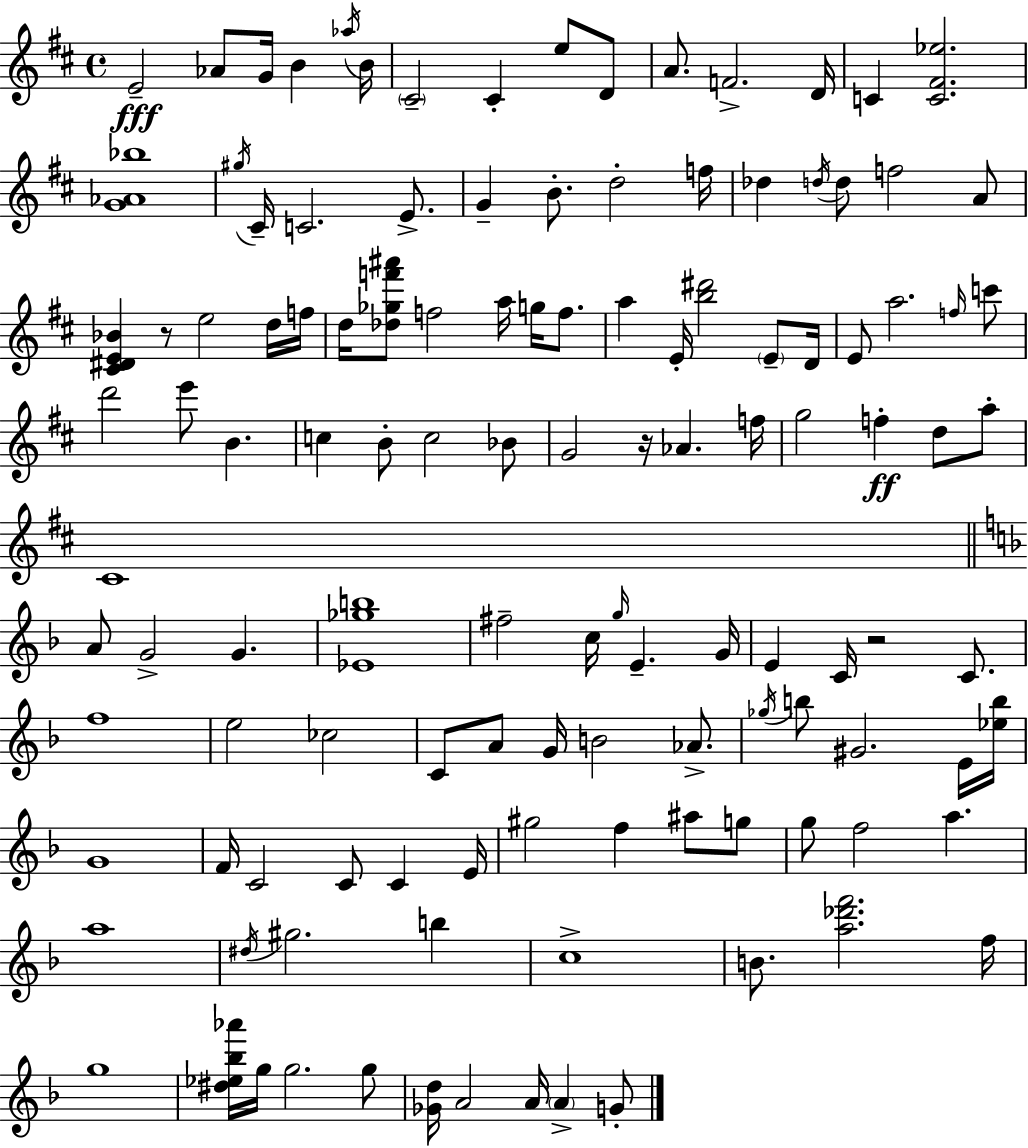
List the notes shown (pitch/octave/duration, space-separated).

E4/h Ab4/e G4/s B4/q {Ab5/s} B4/s C#4/h C#4/q E5/e D4/e A4/e. F4/h. D4/s C4/q [C4,F#4,Eb5]/h. [G4,Ab4,Bb5]/w {G#5/s} C#4/s C4/h. E4/e. G4/q B4/e. D5/h F5/s Db5/q {D5/s} D5/e F5/h A4/e [C#4,D#4,E4,Bb4]/q R/e E5/h D5/s F5/s D5/s [Db5,Gb5,F6,A#6]/e F5/h A5/s G5/s F5/e. A5/q E4/s [B5,D#6]/h E4/e D4/s E4/e A5/h. {F5/s} C6/e D6/h E6/e B4/q. C5/q B4/e C5/h Bb4/e G4/h R/s Ab4/q. F5/s G5/h F5/q D5/e A5/e C#4/w A4/e G4/h G4/q. [Eb4,Gb5,B5]/w F#5/h C5/s {G5/s} E4/q. G4/s E4/q C4/s R/h C4/e. F5/w E5/h Cb5/h C4/e A4/e G4/s B4/h Ab4/e. {Gb5/s} B5/e G#4/h. E4/s [Eb5,B5]/s G4/w F4/s C4/h C4/e C4/q E4/s G#5/h F5/q A#5/e G5/e G5/e F5/h A5/q. A5/w {D#5/s} G#5/h. B5/q C5/w B4/e. [A5,Db6,F6]/h. F5/s G5/w [D#5,Eb5,Bb5,Ab6]/s G5/s G5/h. G5/e [Gb4,D5]/s A4/h A4/s A4/q G4/e